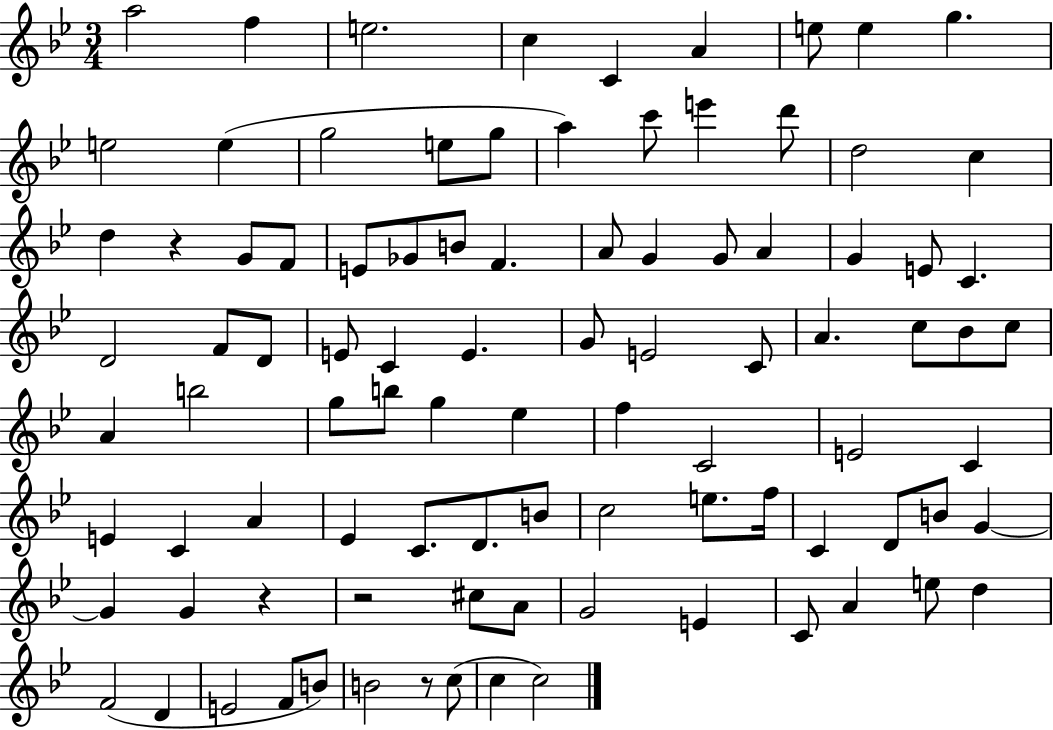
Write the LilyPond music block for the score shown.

{
  \clef treble
  \numericTimeSignature
  \time 3/4
  \key bes \major
  a''2 f''4 | e''2. | c''4 c'4 a'4 | e''8 e''4 g''4. | \break e''2 e''4( | g''2 e''8 g''8 | a''4) c'''8 e'''4 d'''8 | d''2 c''4 | \break d''4 r4 g'8 f'8 | e'8 ges'8 b'8 f'4. | a'8 g'4 g'8 a'4 | g'4 e'8 c'4. | \break d'2 f'8 d'8 | e'8 c'4 e'4. | g'8 e'2 c'8 | a'4. c''8 bes'8 c''8 | \break a'4 b''2 | g''8 b''8 g''4 ees''4 | f''4 c'2 | e'2 c'4 | \break e'4 c'4 a'4 | ees'4 c'8. d'8. b'8 | c''2 e''8. f''16 | c'4 d'8 b'8 g'4~ | \break g'4 g'4 r4 | r2 cis''8 a'8 | g'2 e'4 | c'8 a'4 e''8 d''4 | \break f'2( d'4 | e'2 f'8 b'8) | b'2 r8 c''8( | c''4 c''2) | \break \bar "|."
}